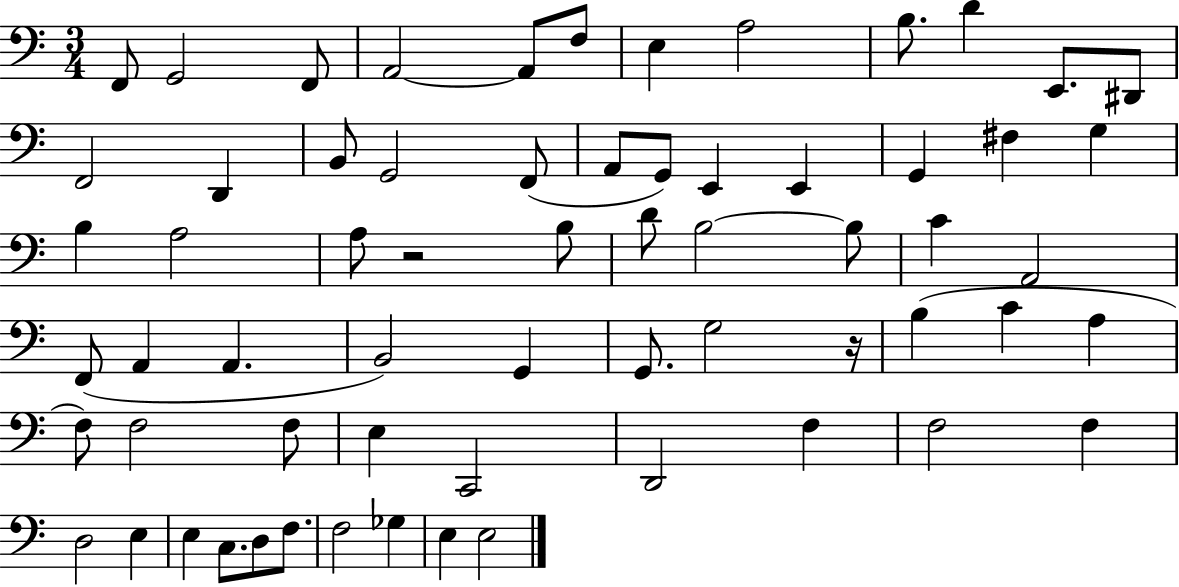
F2/e G2/h F2/e A2/h A2/e F3/e E3/q A3/h B3/e. D4/q E2/e. D#2/e F2/h D2/q B2/e G2/h F2/e A2/e G2/e E2/q E2/q G2/q F#3/q G3/q B3/q A3/h A3/e R/h B3/e D4/e B3/h B3/e C4/q A2/h F2/e A2/q A2/q. B2/h G2/q G2/e. G3/h R/s B3/q C4/q A3/q F3/e F3/h F3/e E3/q C2/h D2/h F3/q F3/h F3/q D3/h E3/q E3/q C3/e. D3/e F3/e. F3/h Gb3/q E3/q E3/h